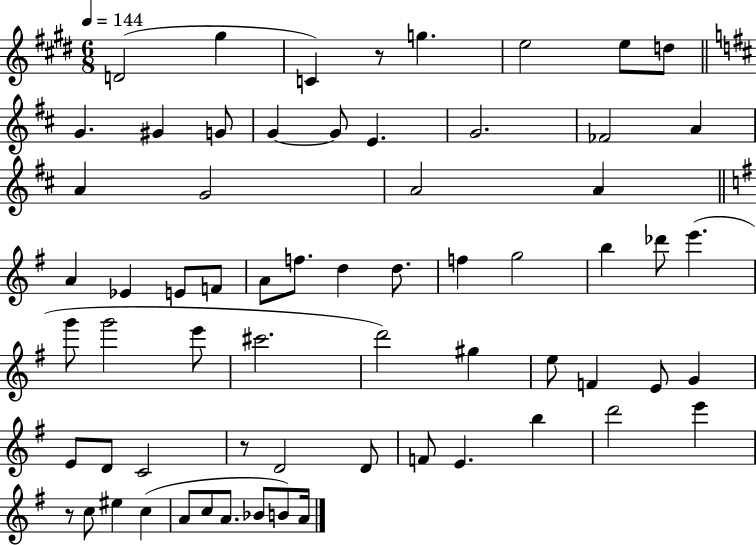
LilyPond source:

{
  \clef treble
  \numericTimeSignature
  \time 6/8
  \key e \major
  \tempo 4 = 144
  d'2( gis''4 | c'4) r8 g''4. | e''2 e''8 d''8 | \bar "||" \break \key b \minor g'4. gis'4 g'8 | g'4~ g'8 e'4. | g'2. | fes'2 a'4 | \break a'4 g'2 | a'2 a'4 | \bar "||" \break \key e \minor a'4 ees'4 e'8 f'8 | a'8 f''8. d''4 d''8. | f''4 g''2 | b''4 des'''8 e'''4.( | \break g'''8 g'''2 e'''8 | cis'''2. | d'''2) gis''4 | e''8 f'4 e'8 g'4 | \break e'8 d'8 c'2 | r8 d'2 d'8 | f'8 e'4. b''4 | d'''2 e'''4 | \break r8 c''8 eis''4 c''4( | a'8 c''8 a'8. bes'8 b'8) a'16 | \bar "|."
}